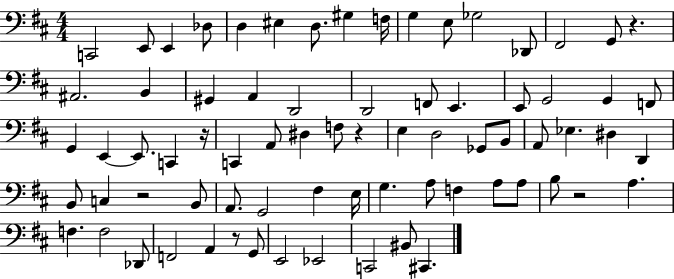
C2/h E2/e E2/q Db3/e D3/q E#3/q D3/e. G#3/q F3/s G3/q E3/e Gb3/h Db2/e F#2/h G2/e R/q. A#2/h. B2/q G#2/q A2/q D2/h D2/h F2/e E2/q. E2/e G2/h G2/q F2/e G2/q E2/q E2/e. C2/q R/s C2/q A2/e D#3/q F3/e R/q E3/q D3/h Gb2/e B2/e A2/e Eb3/q. D#3/q D2/q B2/e C3/q R/h B2/e A2/e. G2/h F#3/q E3/s G3/q. A3/e F3/q A3/e A3/e B3/e R/h A3/q. F3/q. F3/h Db2/e F2/h A2/q R/e G2/e E2/h Eb2/h C2/h B#2/e C#2/q.